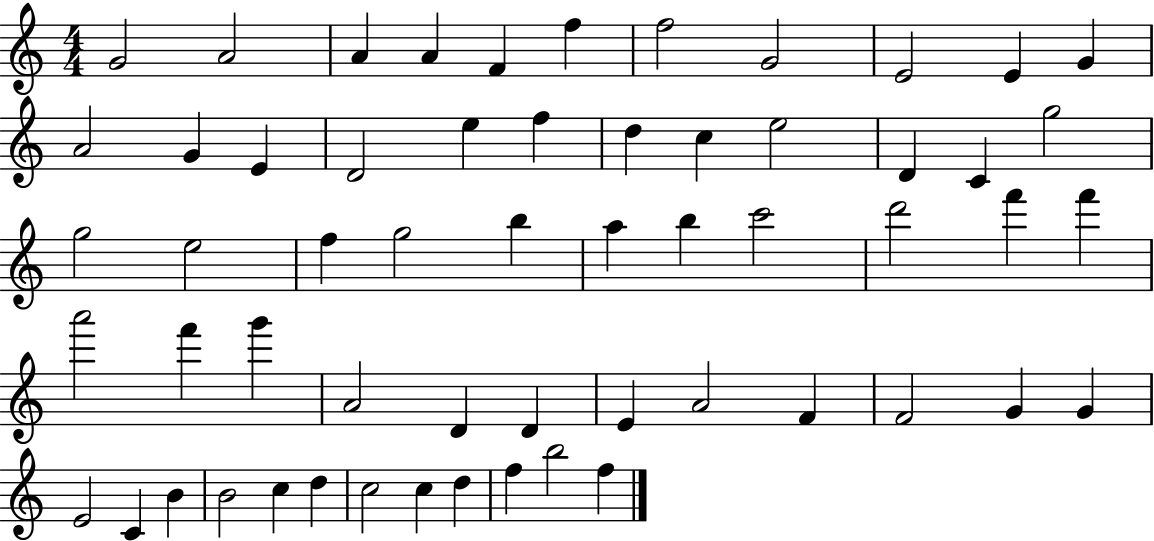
{
  \clef treble
  \numericTimeSignature
  \time 4/4
  \key c \major
  g'2 a'2 | a'4 a'4 f'4 f''4 | f''2 g'2 | e'2 e'4 g'4 | \break a'2 g'4 e'4 | d'2 e''4 f''4 | d''4 c''4 e''2 | d'4 c'4 g''2 | \break g''2 e''2 | f''4 g''2 b''4 | a''4 b''4 c'''2 | d'''2 f'''4 f'''4 | \break a'''2 f'''4 g'''4 | a'2 d'4 d'4 | e'4 a'2 f'4 | f'2 g'4 g'4 | \break e'2 c'4 b'4 | b'2 c''4 d''4 | c''2 c''4 d''4 | f''4 b''2 f''4 | \break \bar "|."
}